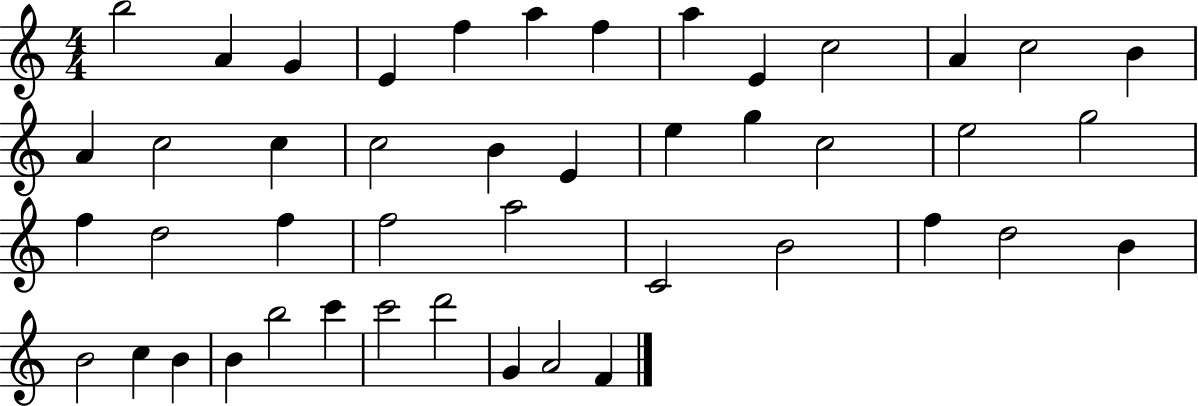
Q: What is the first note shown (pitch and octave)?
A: B5